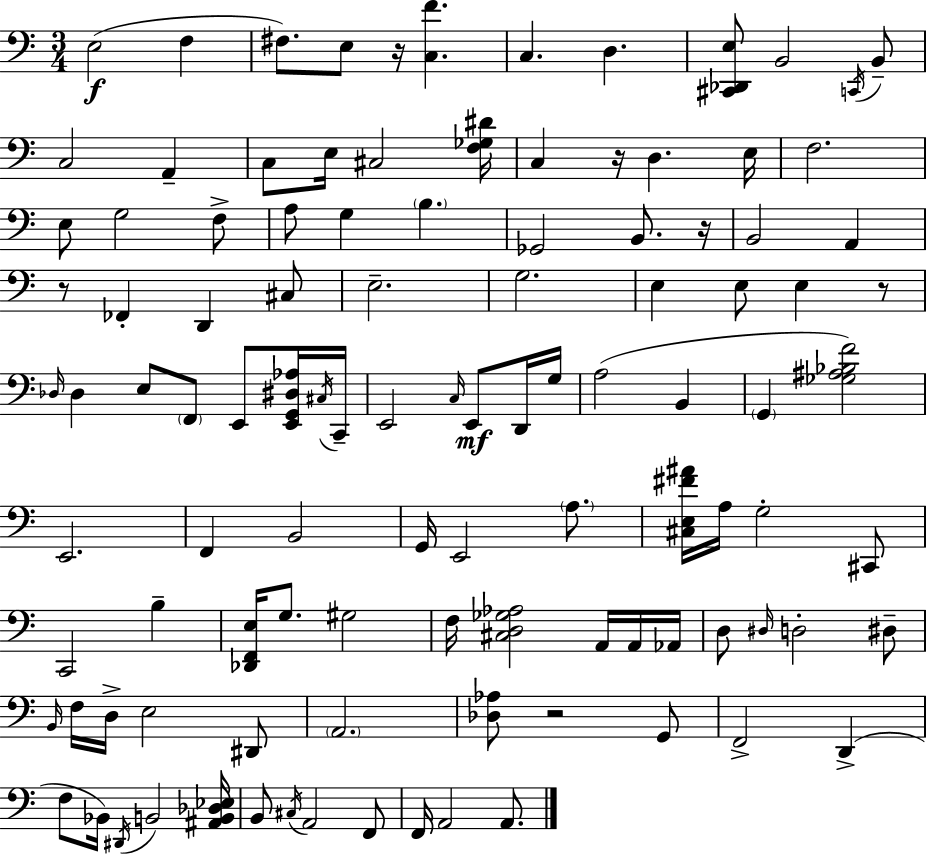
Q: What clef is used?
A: bass